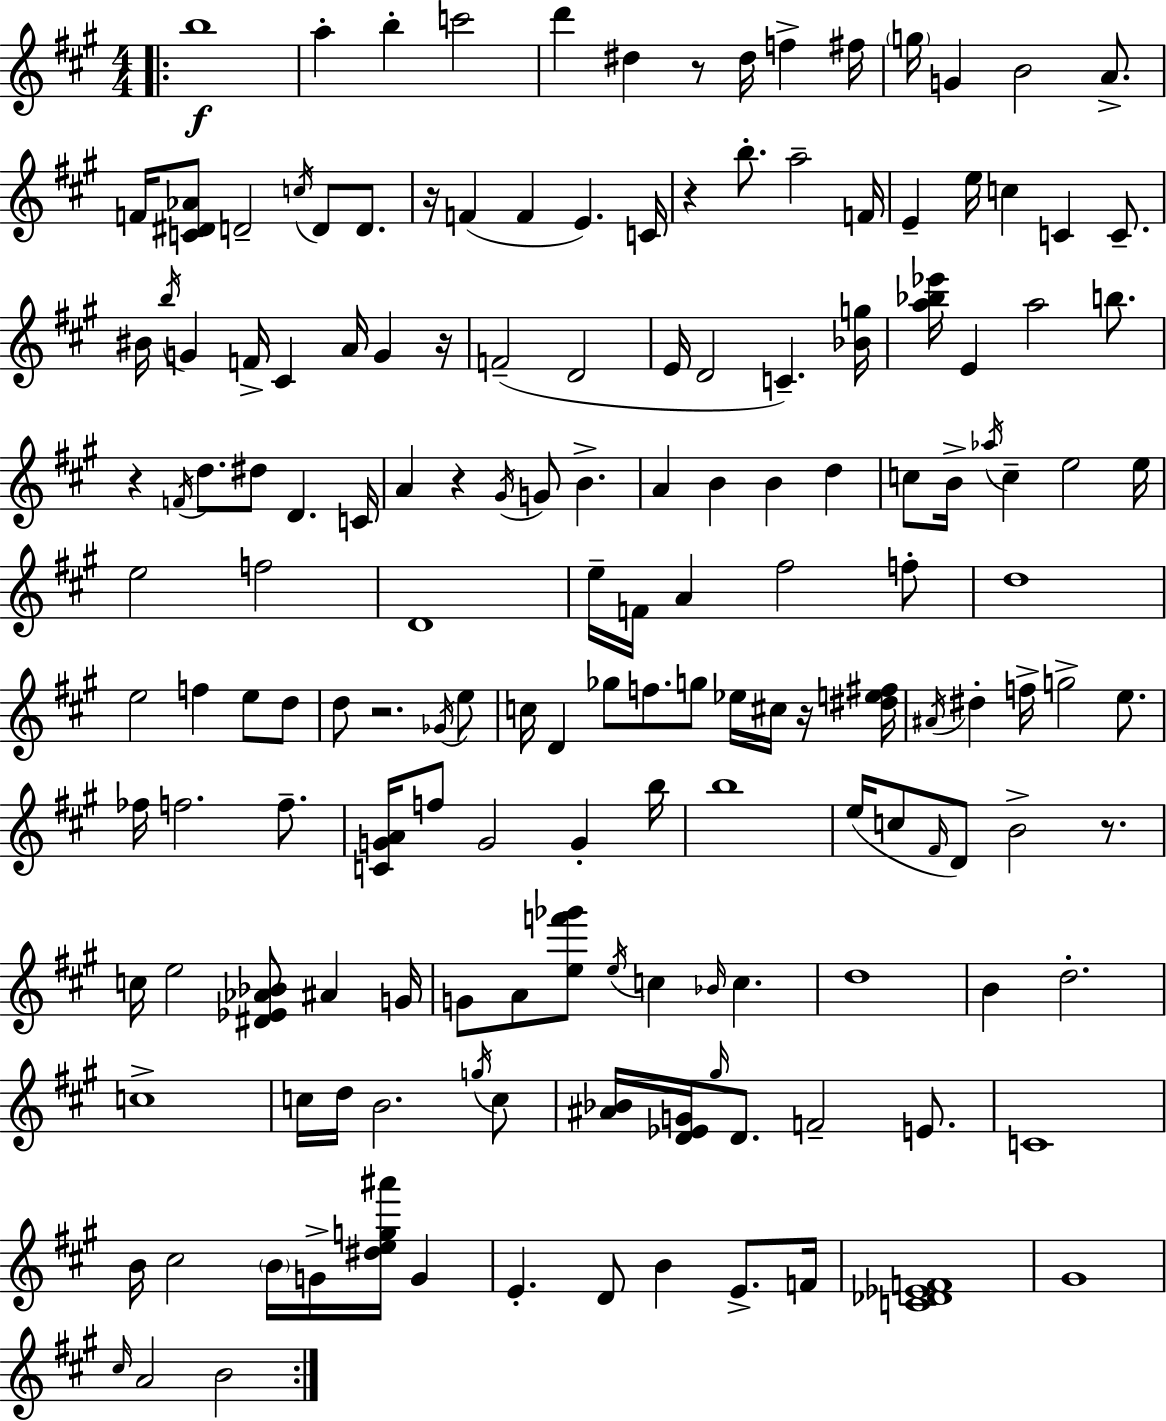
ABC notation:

X:1
T:
M:4/4
L:1/8
K:A
|: !f!b8 | .a2 .b2 =c'4 | d'2 ^d2 z ^d/2 !accent!=f2 ^f/2 | =g/2 =G2 B4 !accent!A3/2 |
=F/2 [=C^D_A] !tenuto!=D4 {/=c/2} =D =D3/2 | z/2 (=F2 =F2 E3) =C/2 | z2 .b3/2 !tenuto!a4 =F/2 | !tenuto!E2 e/2 =c2 =C2 !tenuto!=C3/2 |
^B/2 {/=b/2} =G2 !accent!=F/2 C2 A/2 =G2 z/2 | (!tenuto!=F4 D4 | E/2 D4 !tenuto!=C3) [_B=g]/2 | [a_b_e']/2 =E2 a4 =b3/2 |
z2 {/=F/2} d3/2 ^d =D3 =C/2 | A2 z2 {/G/2} =G !accent!B3 | A2 B2 B2 d2 | =c !accent!B/2 {/_a/2} !tenuto!=c2 e4 e/2 |
e4 =f4 | D8 | !tenuto!e/2 =F/2 A2 ^f4 .=f | d8 |
e4 =f2 e d | d z6 {/_G/2} e | =c/2 D2 _g =f3/2 =g _e/2 ^c/2 z/2 [^d=e^f]/2 | {/^A/2} .^d2 !accent!=f/2 !accent!=g4 e3/2 |
_f/2 =f6 !tenuto!=f3/2 | [=C=GA]/2 =f =G4 .=G2 b/2 | b8 | (e/2 =c {F/2} D) !accent!B4 z3/2 |
=c/2 e4 [^D_E_A_B] ^A2 =G/2 | =G A [e=f'_g'] {/e/2} =c2 {_B/2} =c3 | d8 | B2 .d6 |
!accent!=c8 | =c/2 d/2 B6 {/=g/2} =c | [^A_B]/2 [D_E=G]/2 {^g/2} D3/2 !tenuto!=F4 =E3/2 | =C8 |
B/2 c4 B/2 !accent!=G/2 [^de=g^a']/2 =G2 | .E3 D B2 !accent!E3/2 =F/2 | [=C_D_E=F]8 | G8 |
{c/2} A4 B4 :|